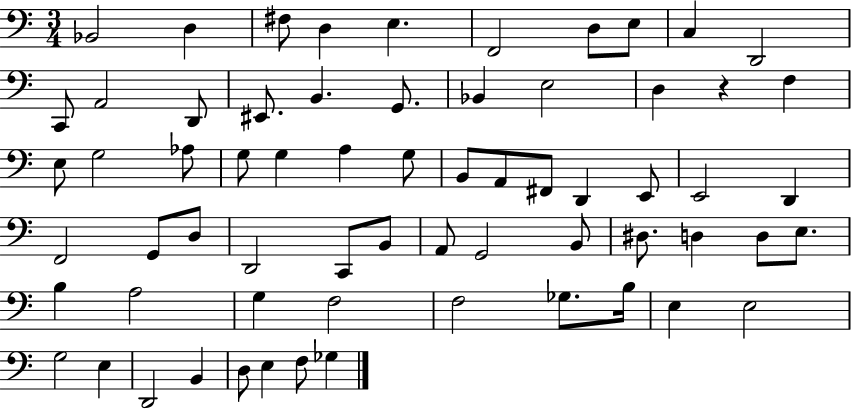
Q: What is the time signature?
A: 3/4